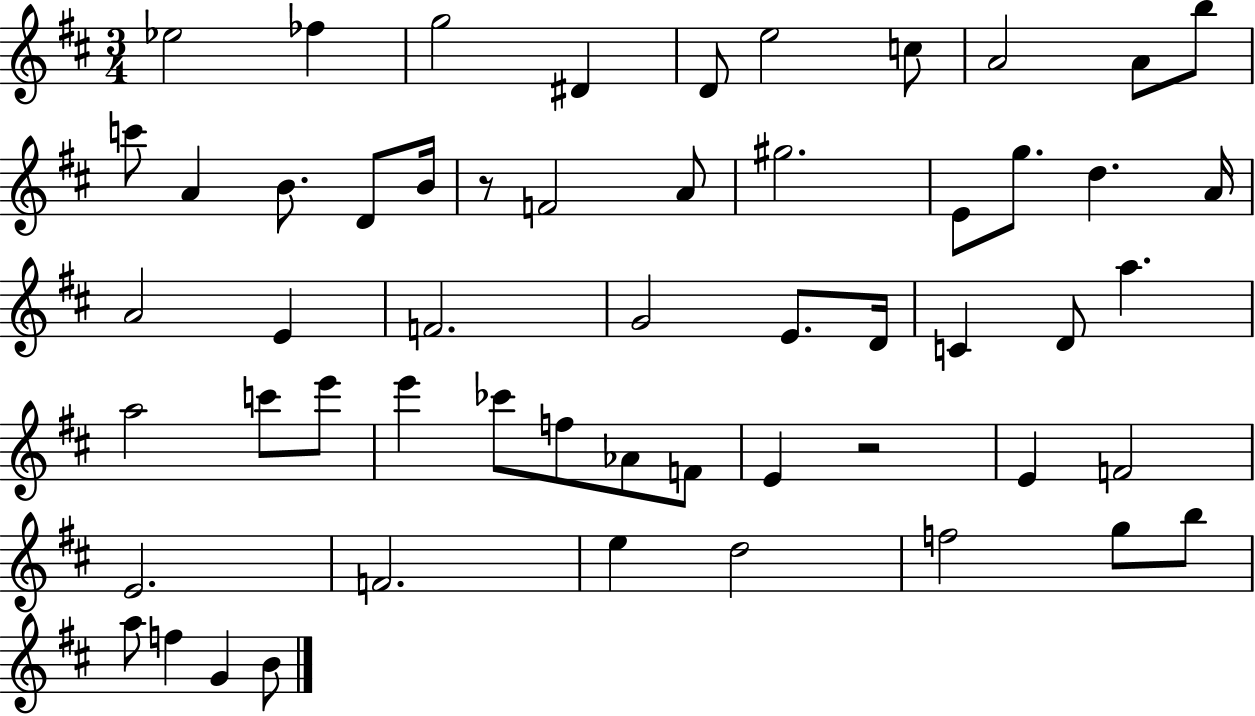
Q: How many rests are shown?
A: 2